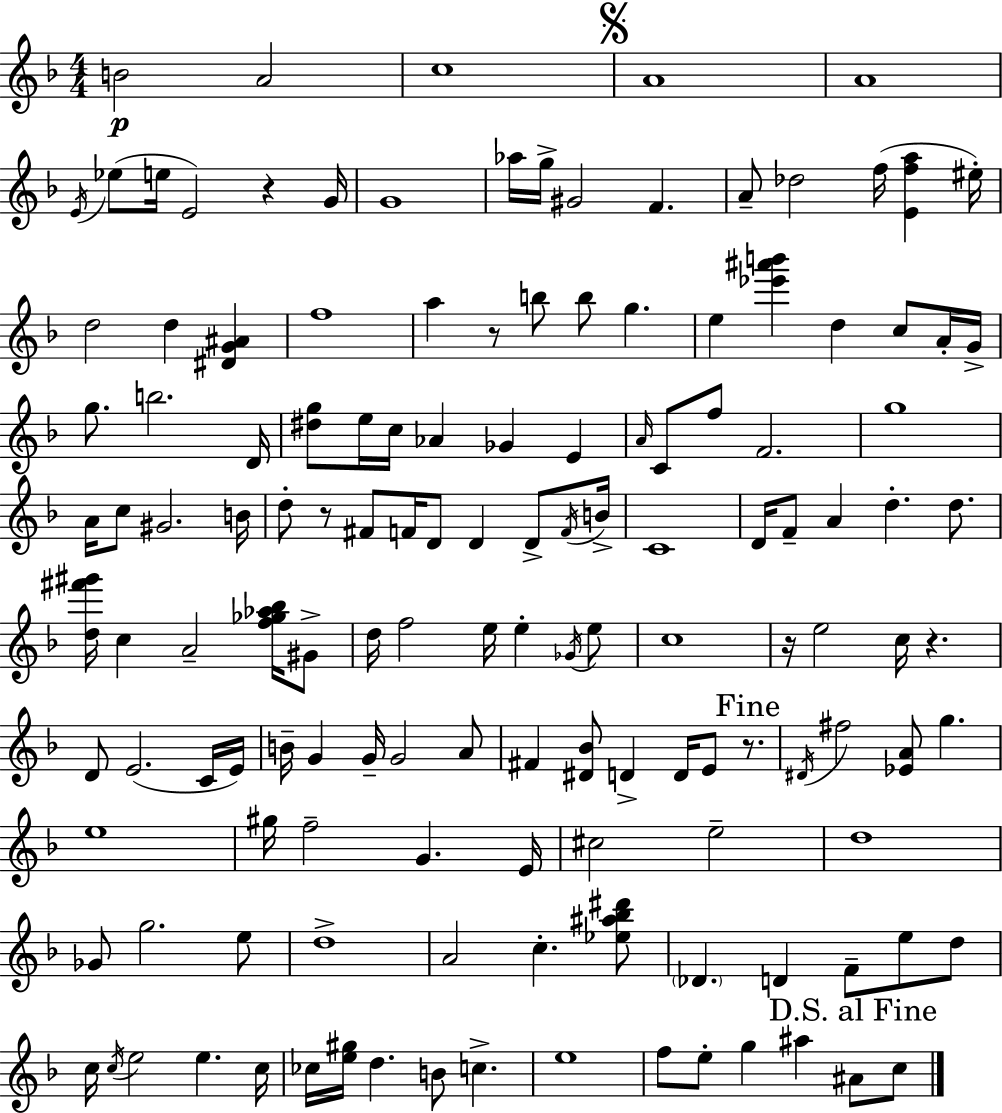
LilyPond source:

{
  \clef treble
  \numericTimeSignature
  \time 4/4
  \key d \minor
  b'2\p a'2 | c''1 | \mark \markup { \musicglyph "scripts.segno" } a'1 | a'1 | \break \acciaccatura { e'16 } ees''8( e''16 e'2) r4 g'16 | g'1 | aes''16 g''16-> gis'2 f'4. | a'8-- des''2 f''16( <e' f'' a''>4 eis''16-.) | \break d''2 d''4 <dis' g' ais'>4 | f''1 | a''4 r8 b''8 b''8 g''4. | e''4 <ees''' ais''' b'''>4 d''4 c''8 a'16-. g'16-> | \break g''8. b''2. d'16 | <dis'' g''>8 e''16 c''16 aes'4 ges'4 e'4 | \grace { a'16 } c'8 f''8 f'2. | g''1 | \break a'16 c''8 gis'2. b'16 | d''8-. r8 fis'8 f'16 d'8 d'4 d'8-> \acciaccatura { f'16 } b'16-> | c'1 | d'16 f'8-- a'4 d''4.-. d''8. | \break <d'' fis''' gis'''>16 c''4 a'2-- <f'' ges'' aes'' bes''>16 gis'8-> | d''16 f''2 e''16 e''4-. \acciaccatura { ges'16 } e''8 | c''1 | r16 e''2 c''16 r4. | \break d'8 e'2.( c'16 e'16) | b'16-- g'4 g'16-- g'2 a'8 | fis'4 <dis' bes'>8 d'4-> d'16 e'8 r8. | \once \override Score.RehearsalMark.break-visibility = #begin-of-line-invisible \once \override Score.RehearsalMark.self-alignment-X = #RIGHT \mark "Fine" \acciaccatura { dis'16 } fis''2 <ees' a'>8 g''4. | \break e''1 | gis''16 f''2-- g'4. e'16 | cis''2 e''2-- | d''1 | \break ges'8 g''2. e''8 | d''1-> | a'2 c''4.-. <ees'' ais'' bes'' dis'''>8 | \parenthesize des'4. d'4 f'8-- e''8 d''8 | \break c''16 \acciaccatura { c''16 } e''2 e''4. c''16 | ces''16 <e'' gis''>16 d''4. b'8 c''4.-> | e''1 | f''8 e''8-. g''4 ais''4 ais'8 c''8 | \break \once \override Score.RehearsalMark.break-visibility = #begin-of-line-invisible \once \override Score.RehearsalMark.self-alignment-X = #RIGHT \mark "D.S. al Fine" \bar "|."
}